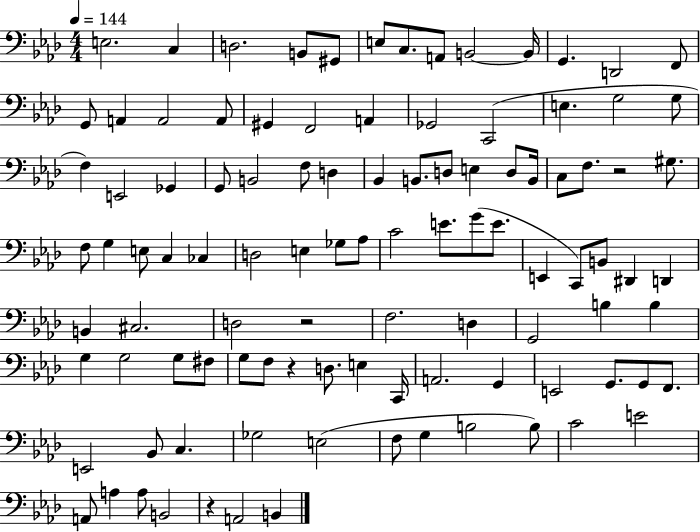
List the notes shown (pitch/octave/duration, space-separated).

E3/h. C3/q D3/h. B2/e G#2/e E3/e C3/e. A2/e B2/h B2/s G2/q. D2/h F2/e G2/e A2/q A2/h A2/e G#2/q F2/h A2/q Gb2/h C2/h E3/q. G3/h G3/e F3/q E2/h Gb2/q G2/e B2/h F3/e D3/q Bb2/q B2/e. D3/e E3/q D3/e B2/s C3/e F3/e. R/h G#3/e. F3/e G3/q E3/e C3/q Cb3/q D3/h E3/q Gb3/e Ab3/e C4/h E4/e. G4/e E4/e. E2/q C2/e B2/e D#2/q D2/q B2/q C#3/h. D3/h R/h F3/h. D3/q G2/h B3/q B3/q G3/q G3/h G3/e F#3/e G3/e F3/e R/q D3/e. E3/q C2/s A2/h. G2/q E2/h G2/e. G2/e F2/e. E2/h Bb2/e C3/q. Gb3/h E3/h F3/e G3/q B3/h B3/e C4/h E4/h A2/e A3/q A3/e B2/h R/q A2/h B2/q